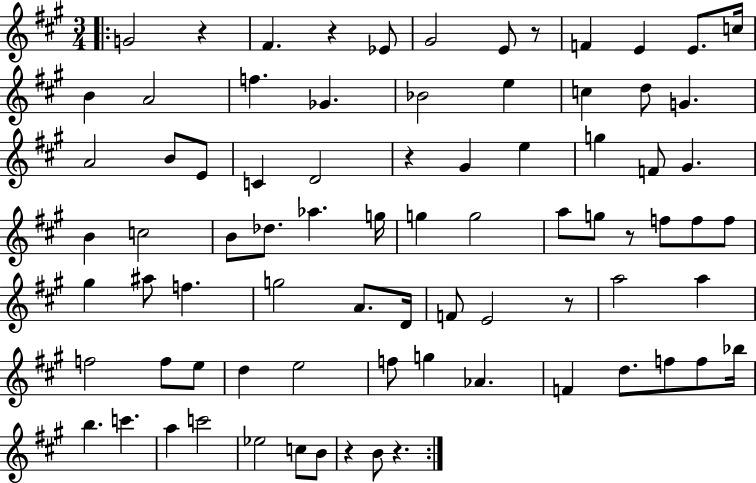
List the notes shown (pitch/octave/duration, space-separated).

G4/h R/q F#4/q. R/q Eb4/e G#4/h E4/e R/e F4/q E4/q E4/e. C5/s B4/q A4/h F5/q. Gb4/q. Bb4/h E5/q C5/q D5/e G4/q. A4/h B4/e E4/e C4/q D4/h R/q G#4/q E5/q G5/q F4/e G#4/q. B4/q C5/h B4/e Db5/e. Ab5/q. G5/s G5/q G5/h A5/e G5/e R/e F5/e F5/e F5/e G#5/q A#5/e F5/q. G5/h A4/e. D4/s F4/e E4/h R/e A5/h A5/q F5/h F5/e E5/e D5/q E5/h F5/e G5/q Ab4/q. F4/q D5/e. F5/e F5/e Bb5/s B5/q. C6/q. A5/q C6/h Eb5/h C5/e B4/e R/q B4/e R/q.